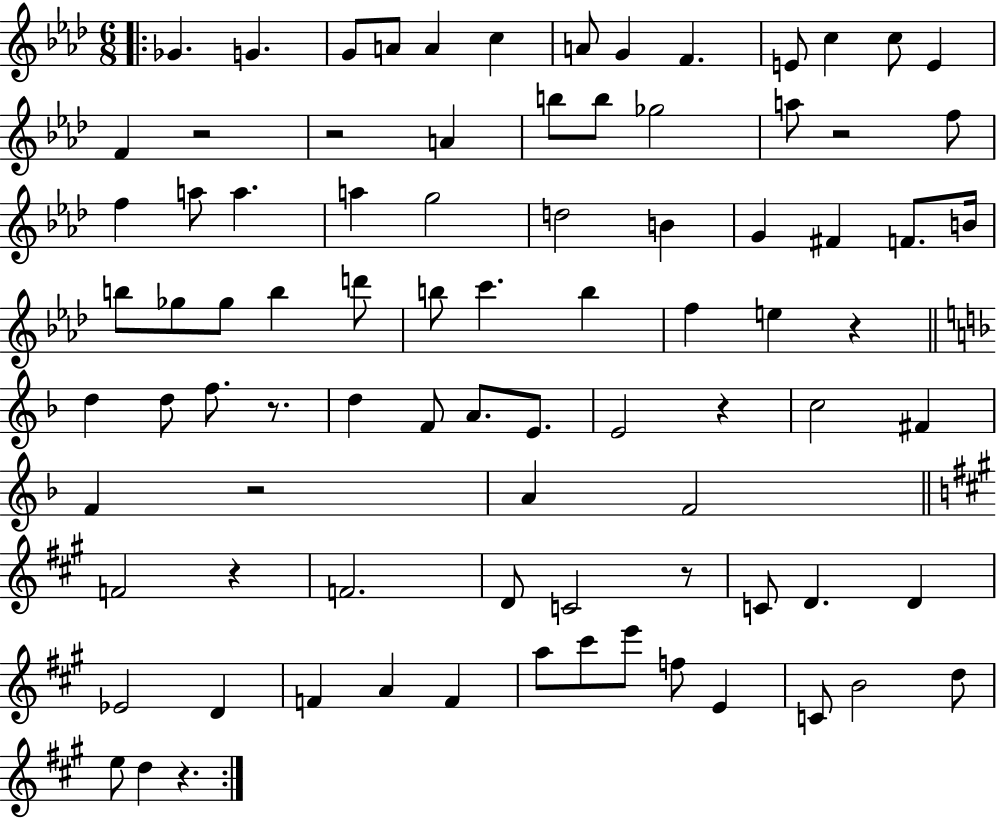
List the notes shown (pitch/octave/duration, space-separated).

Gb4/q. G4/q. G4/e A4/e A4/q C5/q A4/e G4/q F4/q. E4/e C5/q C5/e E4/q F4/q R/h R/h A4/q B5/e B5/e Gb5/h A5/e R/h F5/e F5/q A5/e A5/q. A5/q G5/h D5/h B4/q G4/q F#4/q F4/e. B4/s B5/e Gb5/e Gb5/e B5/q D6/e B5/e C6/q. B5/q F5/q E5/q R/q D5/q D5/e F5/e. R/e. D5/q F4/e A4/e. E4/e. E4/h R/q C5/h F#4/q F4/q R/h A4/q F4/h F4/h R/q F4/h. D4/e C4/h R/e C4/e D4/q. D4/q Eb4/h D4/q F4/q A4/q F4/q A5/e C#6/e E6/e F5/e E4/q C4/e B4/h D5/e E5/e D5/q R/q.